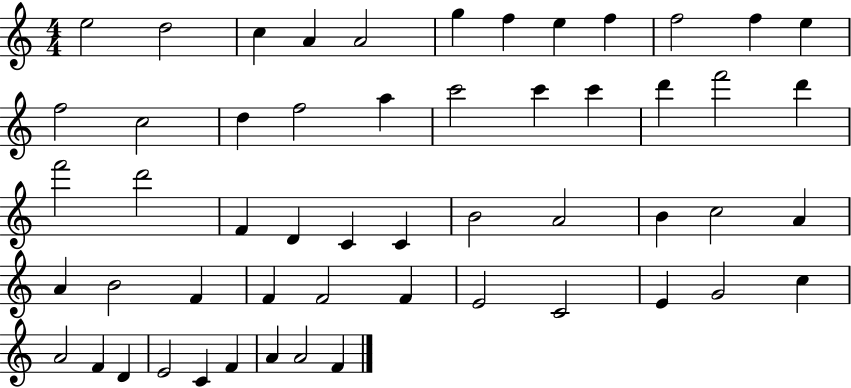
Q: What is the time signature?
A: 4/4